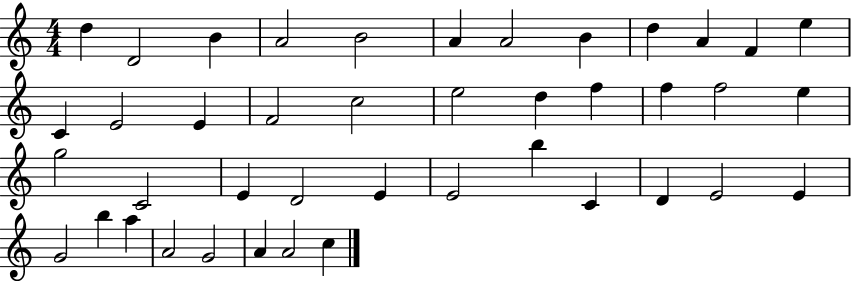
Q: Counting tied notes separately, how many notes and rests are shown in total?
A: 42